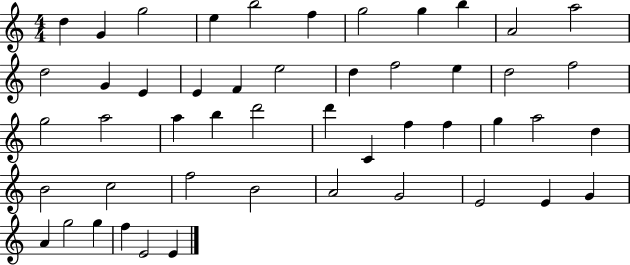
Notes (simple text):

D5/q G4/q G5/h E5/q B5/h F5/q G5/h G5/q B5/q A4/h A5/h D5/h G4/q E4/q E4/q F4/q E5/h D5/q F5/h E5/q D5/h F5/h G5/h A5/h A5/q B5/q D6/h D6/q C4/q F5/q F5/q G5/q A5/h D5/q B4/h C5/h F5/h B4/h A4/h G4/h E4/h E4/q G4/q A4/q G5/h G5/q F5/q E4/h E4/q